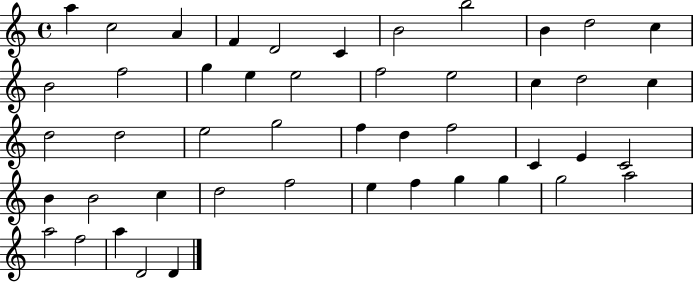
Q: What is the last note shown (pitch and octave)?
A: D4